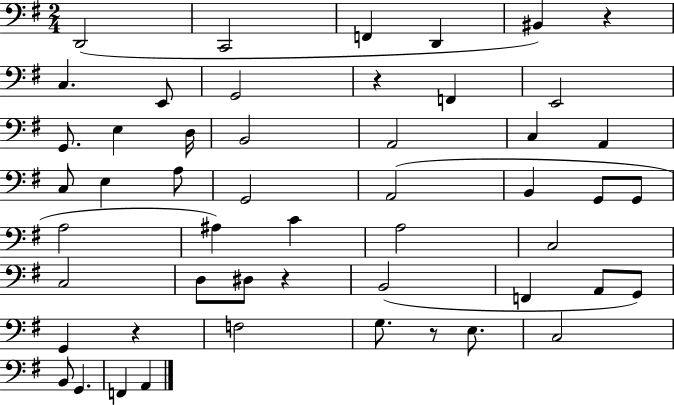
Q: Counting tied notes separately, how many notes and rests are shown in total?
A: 51